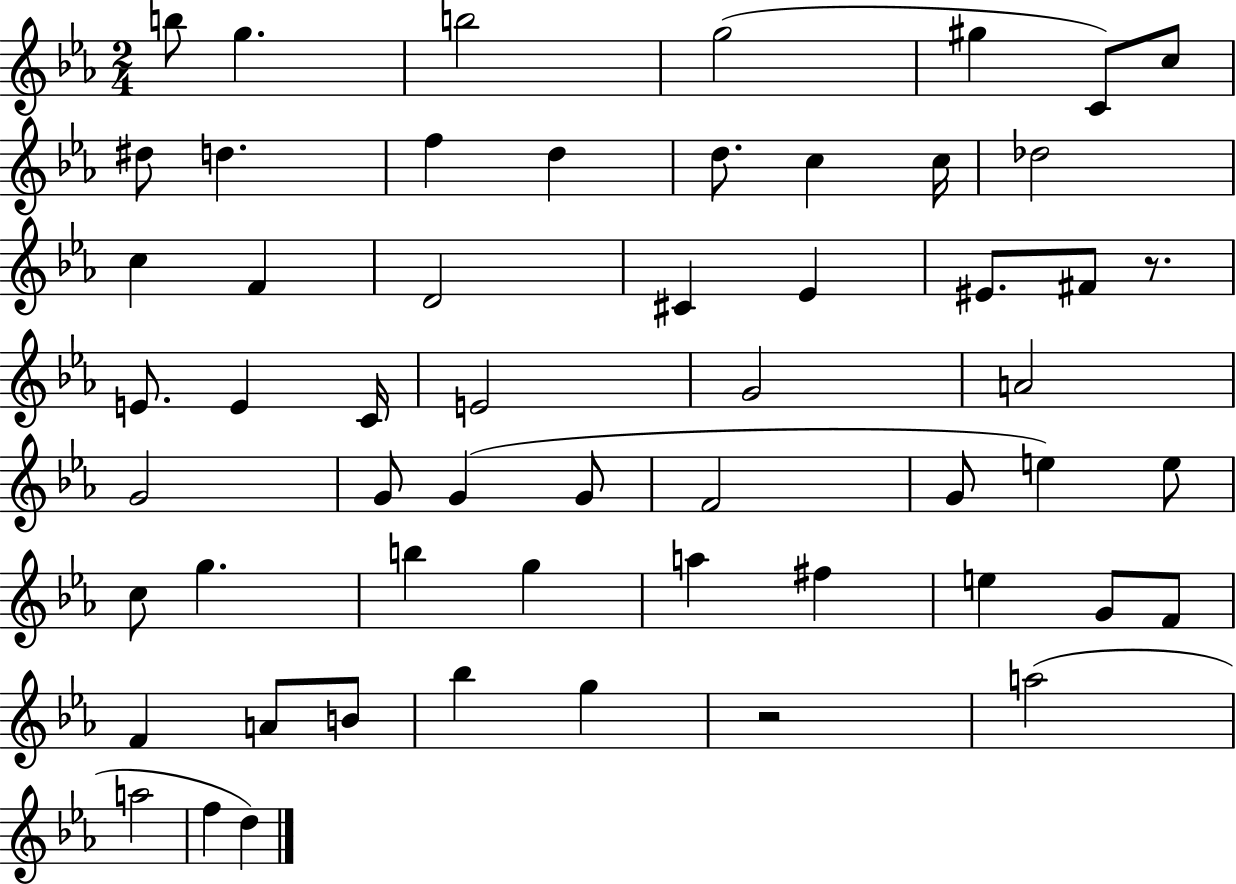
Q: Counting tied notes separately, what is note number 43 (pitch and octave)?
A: E5